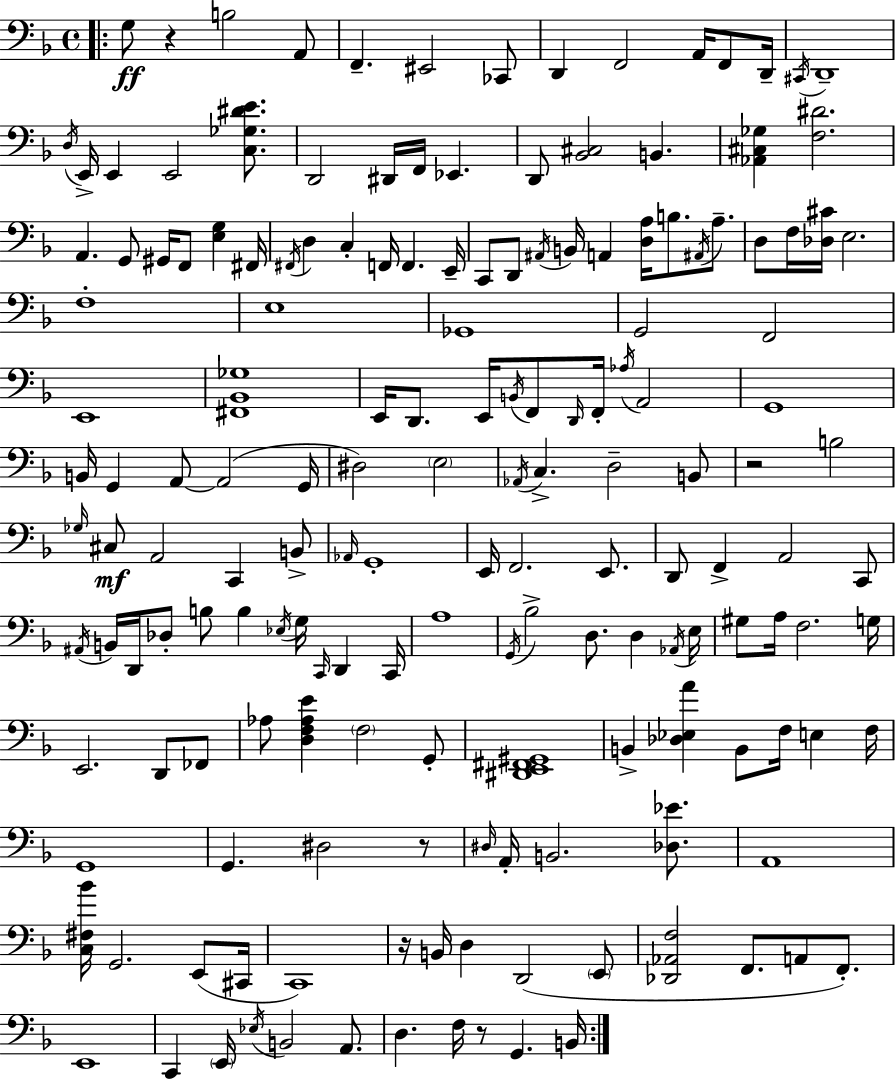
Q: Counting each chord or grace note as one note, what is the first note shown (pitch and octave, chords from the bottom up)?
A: G3